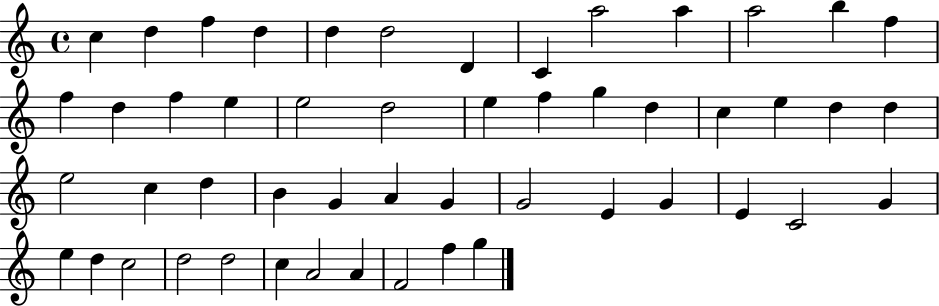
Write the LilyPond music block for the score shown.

{
  \clef treble
  \time 4/4
  \defaultTimeSignature
  \key c \major
  c''4 d''4 f''4 d''4 | d''4 d''2 d'4 | c'4 a''2 a''4 | a''2 b''4 f''4 | \break f''4 d''4 f''4 e''4 | e''2 d''2 | e''4 f''4 g''4 d''4 | c''4 e''4 d''4 d''4 | \break e''2 c''4 d''4 | b'4 g'4 a'4 g'4 | g'2 e'4 g'4 | e'4 c'2 g'4 | \break e''4 d''4 c''2 | d''2 d''2 | c''4 a'2 a'4 | f'2 f''4 g''4 | \break \bar "|."
}